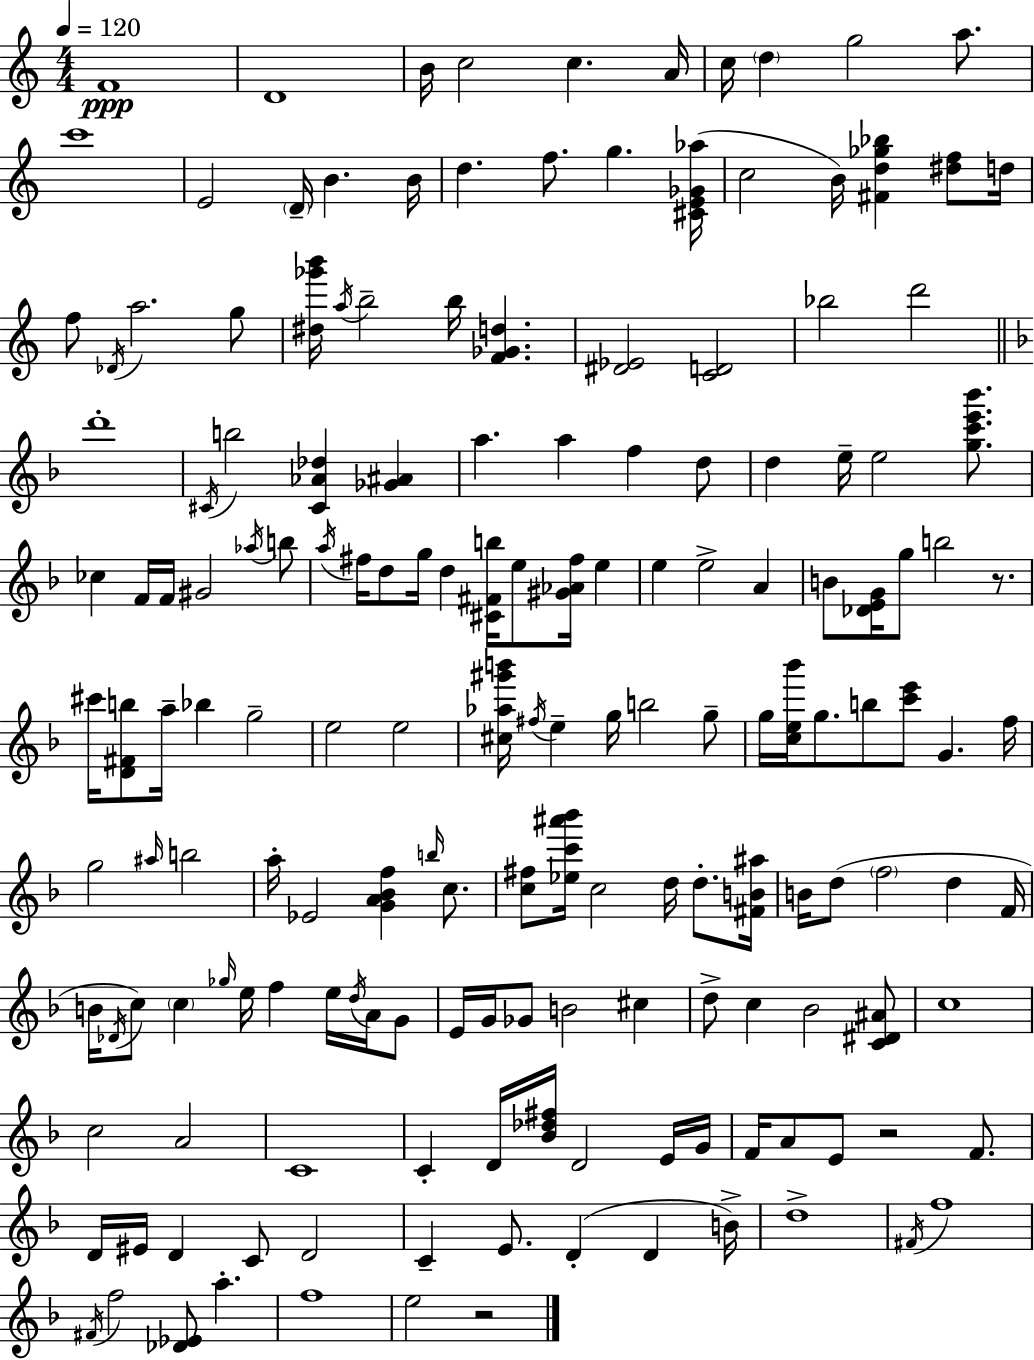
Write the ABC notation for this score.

X:1
T:
M:4/4
L:1/8
Q:1/4=120
K:C
!ppp!F8 | D8 | B/2 c4 c3 A/2 | c/2 d2 g4 a3/2 |
c'8 | E4 !tenuto!D/2 B3 B/2 | d3 f3/2 g3 ([^CE_G_a]/2 | c4 B/2) [^Fd_g_b]2 [^d=f] =d/2 |
f {/_D/2} a6 g | [^d_g'b']/2 {/a/2} !tenuto!b4 b/2 [F_G=d]3 | [^D_E]4 [C=D]4 | _b4 d'4 ||
K:F
.d'8 | {/^C/2} =b4 [^C_A_d]2 [_G^A]2 | a3 a2 f2 d | d2 !tenuto!e/2 e4 [gc'e'b']3/2 |
_c2 F/2 F/2 ^G4 {/_a/2} =b | {/a/2} ^f/2 d g/2 d2 [^C^F=b]/2 e [^G_A^f]/2 e2 | e2 !accent!e4 A2 | =B [_DEG]/2 g =b4 z3/2 |
^c'/2 [D^F=b] !tenuto!a/2 _b2 !tenuto!g4 | e4 e4 | [^c_a^g'=b']/2 {/^f/2} !tenuto!e2 =g/2 =b4 !tenuto!=g | g/2 [ceb']/2 g3/2 =b [c'e'] G3 f/2 |
g4 {^a/2} =b4 | .a/2 _E4 [GABf]2 {=b/2} c3/2 | [c^f] [_ec'^a'b']/2 c4 d/2 .d3/2 [^F=B^a]/2 | =B/2 (d f4 d2 F/2 |
=B/2 {/_D/2} c) c2 {_g/2} e/2 f2 e/2 {/=d/2} A/2 =G | E/2 G/2 _G =B4 ^c2 | !accent!d c2 B4 [C^D^A] | c8 |
c4 A4 | C8 | .C2 D/2 [B_d^f]/2 =D4 E/2 G/2 | F/2 A E z4 F3/2 |
D/2 ^E/2 D2 C D4 | !tenuto!C2 E3/2 (.D2 D2 !accent!=B/2) | !accent!d8 | {/^F/2} =f8 |
{/^F/2} =f4 [_D_E] .a3 | f8 | e4 z4 |]